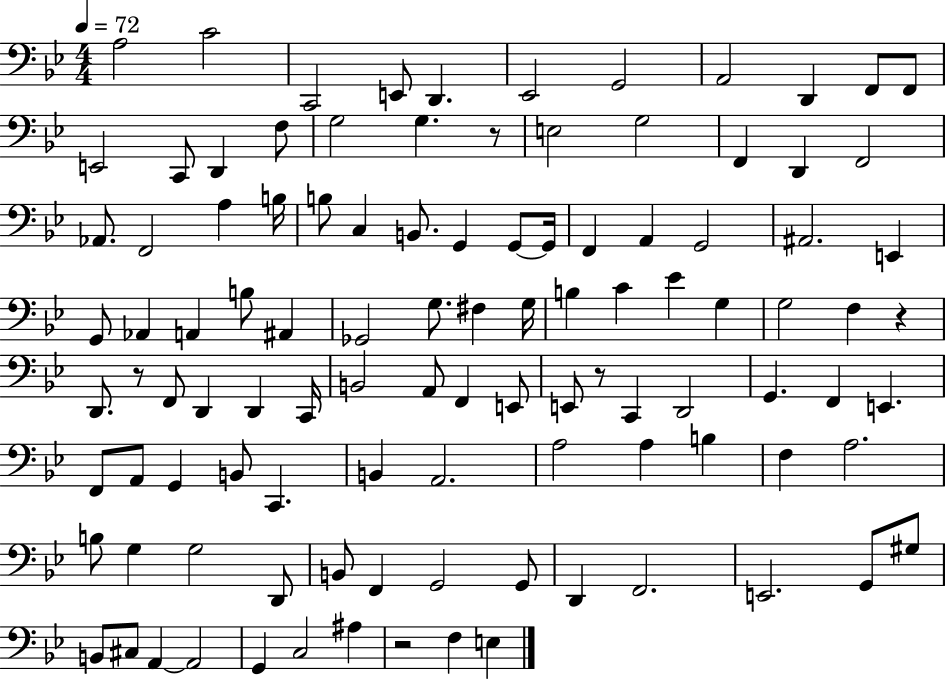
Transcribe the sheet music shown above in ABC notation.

X:1
T:
M:4/4
L:1/8
Q:1/4=72
K:Bb clef=bass
A,4 C4 | C,,4 =E,, D,,3 | E,,4 G,,4 | A,,4 D,,2 F,, F,, |
=E,,4 C,, D,,2 F, | G,4 G,3 z | =E,4 G,4 | F,,2 D,,2 F,,4 |
_A,,3/2 F,,4 =A,2 =B,/2 | =B, C,2 =B,,3/2 G,,2 G,,- G,,/2 | F,,2 A,,2 G,,4 | ^A,,6 =E,,2 |
G,, _A,,2 =A,,2 =B, ^A,,2 | _G,,4 =G,3/2 ^F,2 =G,/2 | =B,2 C2 E2 G,2 | G,4 F,2 z2 |
D,,3/2 z F,, D,,2 D,,2 C,,/2 | =B,,4 A,, F,,2 =E,, | =E,, z C,,2 D,,4 | G,,3 F,,2 =E,,3 |
F,, A,, G,,2 =B,, C,,3 | =B,,2 A,,6 | A,4 A,2 =B,2 | F,2 A,6 |
=B, G,2 G,4 D,, | =B,, F,,2 G,,4 G,, | D,,2 F,,6 | =E,,6 G,, ^G, |
=B,, ^C, A,,2- A,,4 | G,,2 C,4 ^A,2 | z4 F,2 =E,2 |]